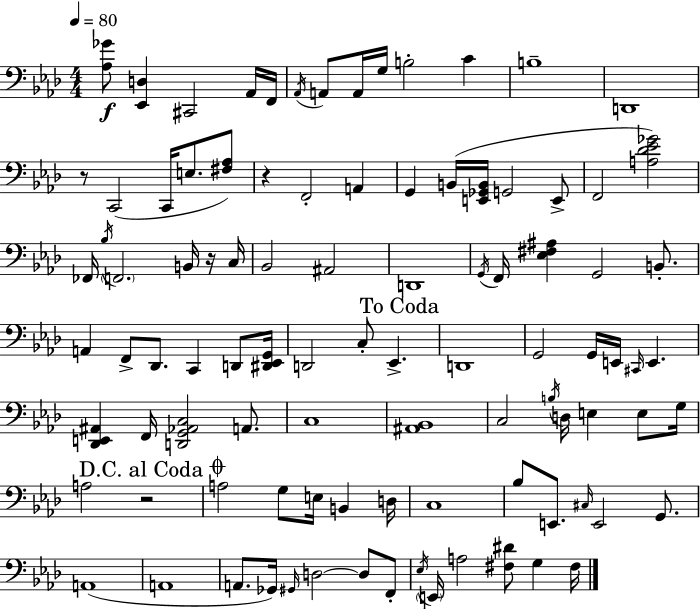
{
  \clef bass
  \numericTimeSignature
  \time 4/4
  \key f \minor
  \tempo 4 = 80
  <aes ges'>8\f <ees, d>4 cis,2 aes,16 f,16 | \acciaccatura { aes,16 } a,8 a,16 g16 b2-. c'4 | b1-- | d,1 | \break r8 c,2( c,16 e8. <fis aes>8) | r4 f,2-. a,4 | g,4 b,16( <e, ges, b,>16 g,2 e,8-> | f,2 <a des' ees' ges'>2) | \break fes,16 \acciaccatura { bes16 } \parenthesize f,2. b,16 r16 c16 | bes,2 ais,2 | d,1 | \acciaccatura { g,16 } f,16 <ees fis ais>4 g,2 b,8.-. | \break a,4 f,8-> des,8. c,4 d,8 <dis, ees, g,>16 | d,2 c8-. ees,4.-> | \once \override Score.RehearsalMark.break-visibility = #begin-of-line-invisible \once \override Score.RehearsalMark.self-alignment-X = #RIGHT \mark "To Coda" d,1 | g,2 g,16 e,16 \grace { cis,16 } e,4. | \break <des, e, ais,>4 f,16 <d, g, aes, c>2 a,8. | c1 | <ais, bes,>1 | c2 \acciaccatura { b16 } d16 e4 e8 g16 | \break a2 r2 | \once \override Score.RehearsalMark.break-visibility = #begin-of-line-invisible \once \override Score.RehearsalMark.self-alignment-X = #RIGHT \mark "D.C. al Coda" <>^\markup { \musicglyph "scripts.coda" } a2 g8 e16 b,4 d16 | c1 | bes8 e,8. \grace { cis16 } e,2 g,8. | \break a,1( | a,1 | a,8. ges,16) \grace { gis,16 } d2~ d8 f,8-. | \acciaccatura { ees16 } \parenthesize e,16 a2 <fis dis'>8 g4 fis16 | \break \bar "|."
}